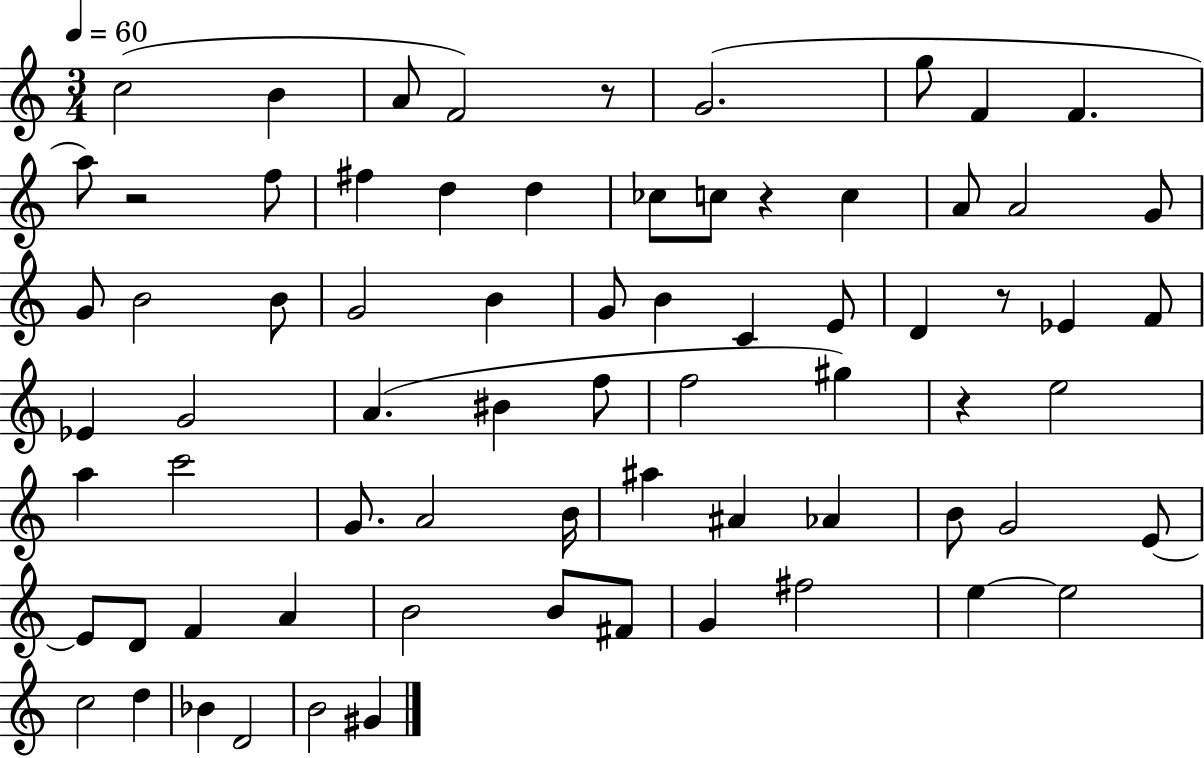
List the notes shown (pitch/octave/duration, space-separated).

C5/h B4/q A4/e F4/h R/e G4/h. G5/e F4/q F4/q. A5/e R/h F5/e F#5/q D5/q D5/q Cb5/e C5/e R/q C5/q A4/e A4/h G4/e G4/e B4/h B4/e G4/h B4/q G4/e B4/q C4/q E4/e D4/q R/e Eb4/q F4/e Eb4/q G4/h A4/q. B#4/q F5/e F5/h G#5/q R/q E5/h A5/q C6/h G4/e. A4/h B4/s A#5/q A#4/q Ab4/q B4/e G4/h E4/e E4/e D4/e F4/q A4/q B4/h B4/e F#4/e G4/q F#5/h E5/q E5/h C5/h D5/q Bb4/q D4/h B4/h G#4/q